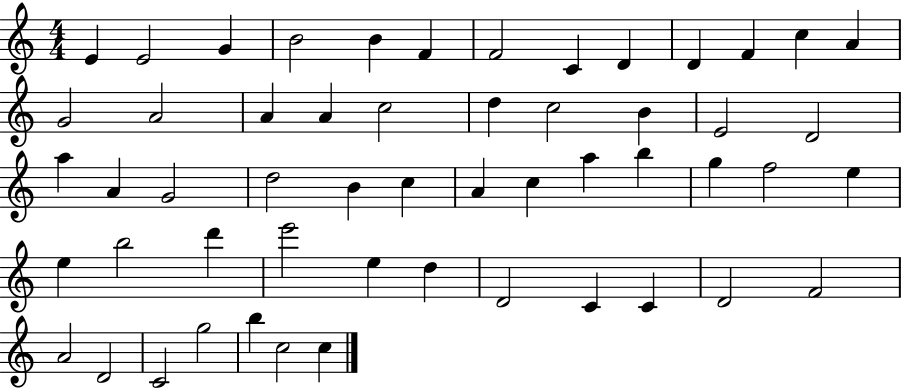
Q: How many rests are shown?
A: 0